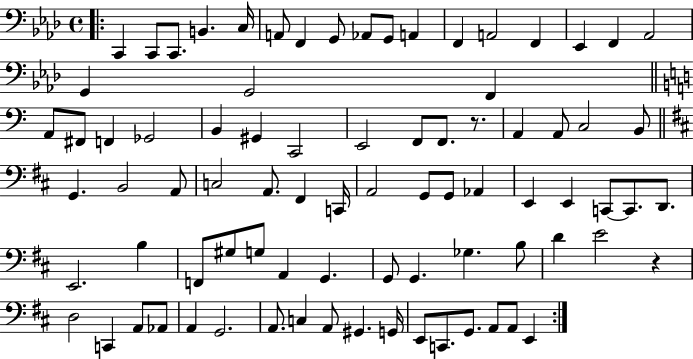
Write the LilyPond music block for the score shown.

{
  \clef bass
  \time 4/4
  \defaultTimeSignature
  \key aes \major
  \repeat volta 2 { \bar ".|:" c,4 c,8 c,8. b,4. c16 | a,8 f,4 g,8 aes,8 g,8 a,4 | f,4 a,2 f,4 | ees,4 f,4 aes,2 | \break g,4 g,2 f,4 | \bar "||" \break \key c \major a,8 fis,8 f,4 ges,2 | b,4 gis,4 c,2 | e,2 f,8 f,8. r8. | a,4 a,8 c2 b,8 | \break \bar "||" \break \key d \major g,4. b,2 a,8 | c2 a,8. fis,4 c,16 | a,2 g,8 g,8 aes,4 | e,4 e,4 c,8~ c,8. d,8. | \break e,2. b4 | f,8 gis8 g8 a,4 g,4. | g,8 g,4. ges4. b8 | d'4 e'2 r4 | \break d2 c,4 a,8 aes,8 | a,4 g,2. | a,8. c4 a,8 gis,4. g,16 | e,8 c,8. g,8. a,8 a,8 e,4 | \break }
}